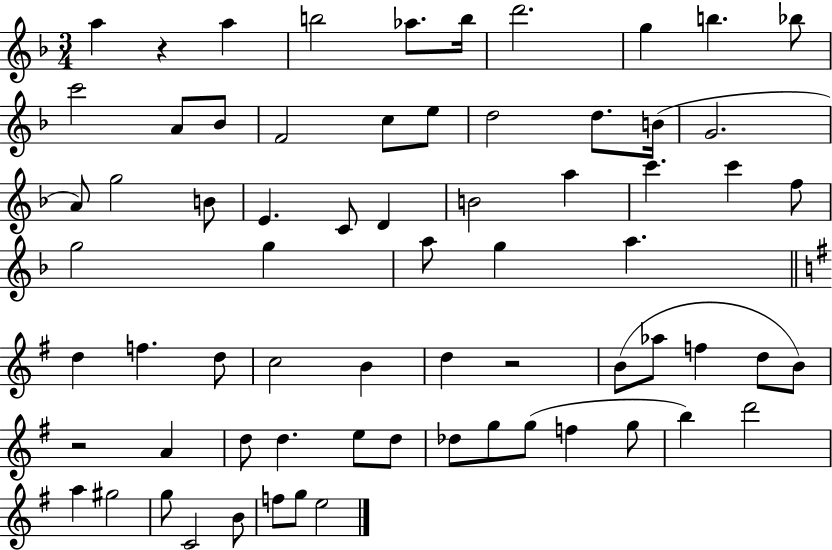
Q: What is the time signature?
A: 3/4